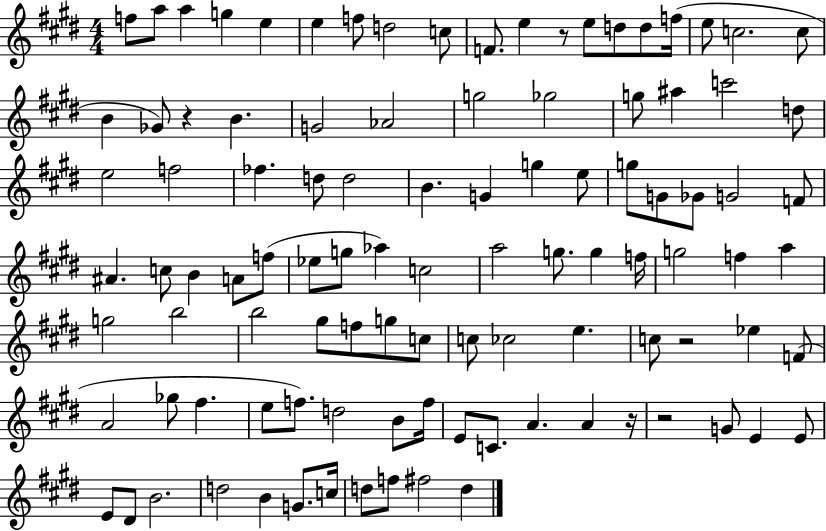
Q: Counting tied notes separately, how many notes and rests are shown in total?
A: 103